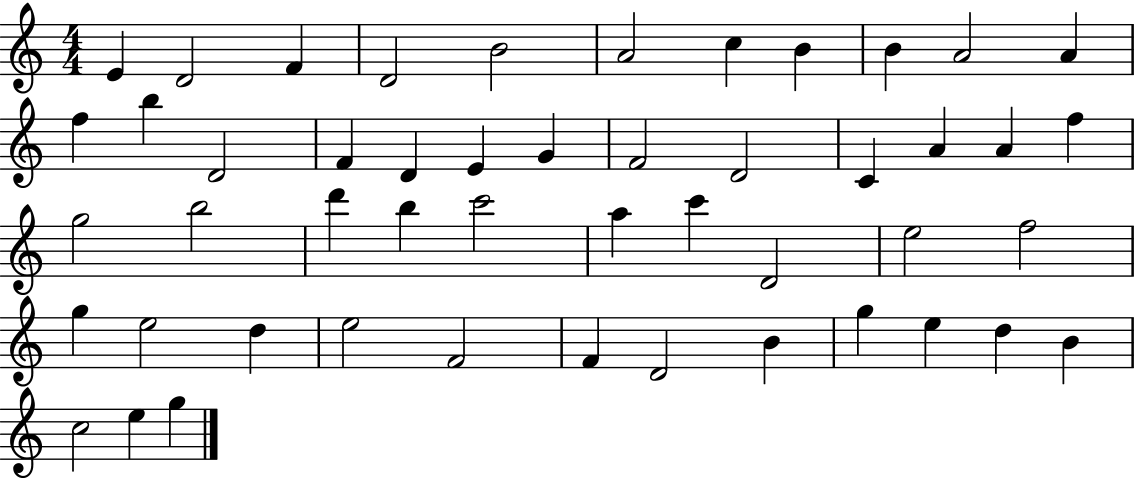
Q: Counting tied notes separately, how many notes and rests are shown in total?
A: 49